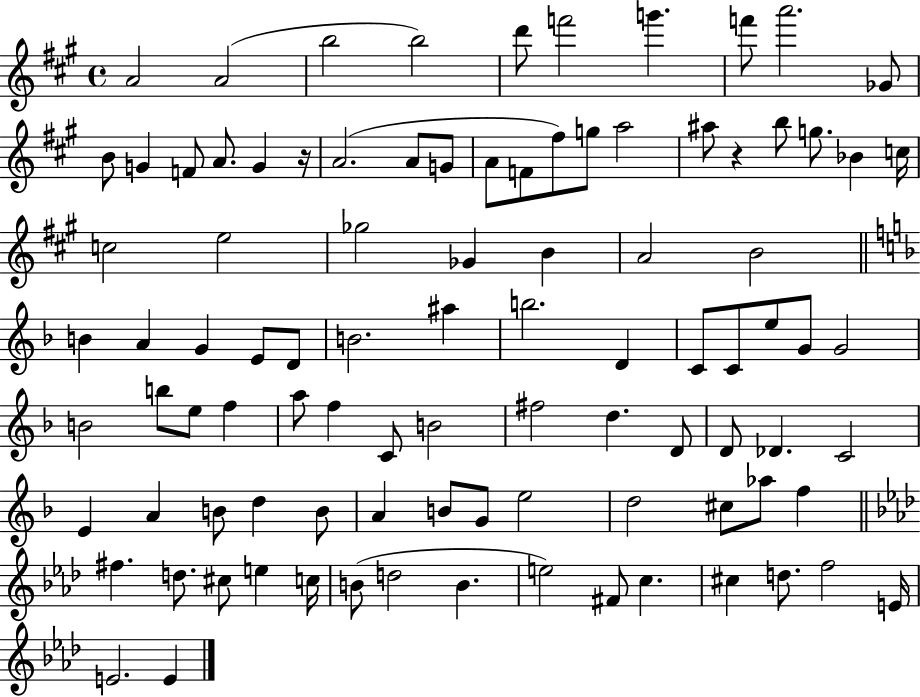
A4/h A4/h B5/h B5/h D6/e F6/h G6/q. F6/e A6/h. Gb4/e B4/e G4/q F4/e A4/e. G4/q R/s A4/h. A4/e G4/e A4/e F4/e F#5/e G5/e A5/h A#5/e R/q B5/e G5/e. Bb4/q C5/s C5/h E5/h Gb5/h Gb4/q B4/q A4/h B4/h B4/q A4/q G4/q E4/e D4/e B4/h. A#5/q B5/h. D4/q C4/e C4/e E5/e G4/e G4/h B4/h B5/e E5/e F5/q A5/e F5/q C4/e B4/h F#5/h D5/q. D4/e D4/e Db4/q. C4/h E4/q A4/q B4/e D5/q B4/e A4/q B4/e G4/e E5/h D5/h C#5/e Ab5/e F5/q F#5/q. D5/e. C#5/e E5/q C5/s B4/e D5/h B4/q. E5/h F#4/e C5/q. C#5/q D5/e. F5/h E4/s E4/h. E4/q